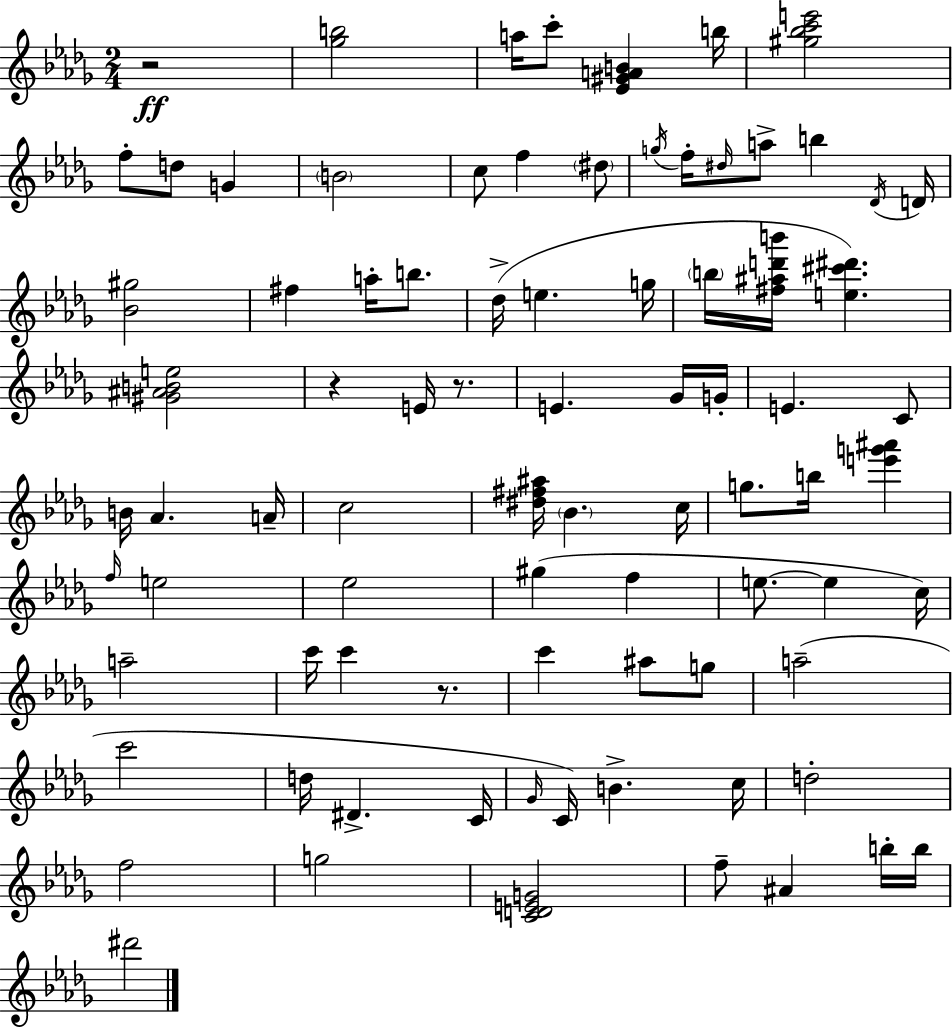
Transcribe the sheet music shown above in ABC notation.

X:1
T:
M:2/4
L:1/8
K:Bbm
!ff!z4 | [g=b]4 | =a/2 .c' [E^G=A=B]2 =b/2 | [^gbc'=e']4 |
.f =d =G2 | =B4 | c f2 ^d | {/=g/2} .f/2 {^d/2} !accent!=a =b2 {/_D/2} =D/2 |
[B^g]4 | ^f2 .=a/2 =b3/2 | (!accent!d/2 =e3 =g/2 | =b/2 [^f^a=d'=b']/2 [=e^c'^d']3) |
[^G^A=B=e]4 | z2 =E/2 z3/2 | =E3 G/2 .=G/2 | =E3 C |
=B/2 A3 !tenuto!=A/2 | c4 | [^d^f^a]/2 B3 c/2 | =g3/2 =b/2 [=e'=g'^a']2 |
{f/2} =e4 | e4 | (^g2 f2 | =e3/2- =e2 c/2) |
!tenuto!=a4 | c'/2 c'2 z3/2 | c'2 ^a =g | (!tenuto!=a4 |
c'4 | =d/2 !accent!^D3 C/2 | {G/2} C/2) !accent!=B3 c/2 | .=d4 |
f4 | =g4 | [C=D=E=G]4 | !tenuto!f ^A2 .=b/2 =b/2 |
^d'4 |]